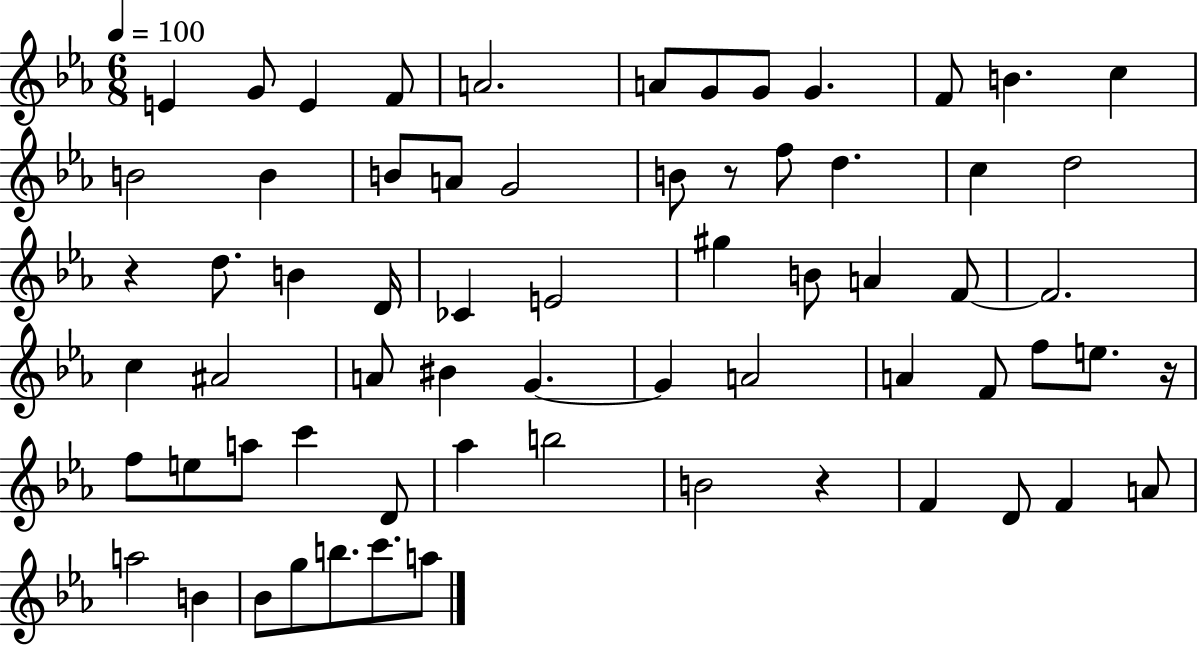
E4/q G4/e E4/q F4/e A4/h. A4/e G4/e G4/e G4/q. F4/e B4/q. C5/q B4/h B4/q B4/e A4/e G4/h B4/e R/e F5/e D5/q. C5/q D5/h R/q D5/e. B4/q D4/s Cb4/q E4/h G#5/q B4/e A4/q F4/e F4/h. C5/q A#4/h A4/e B#4/q G4/q. G4/q A4/h A4/q F4/e F5/e E5/e. R/s F5/e E5/e A5/e C6/q D4/e Ab5/q B5/h B4/h R/q F4/q D4/e F4/q A4/e A5/h B4/q Bb4/e G5/e B5/e. C6/e. A5/e